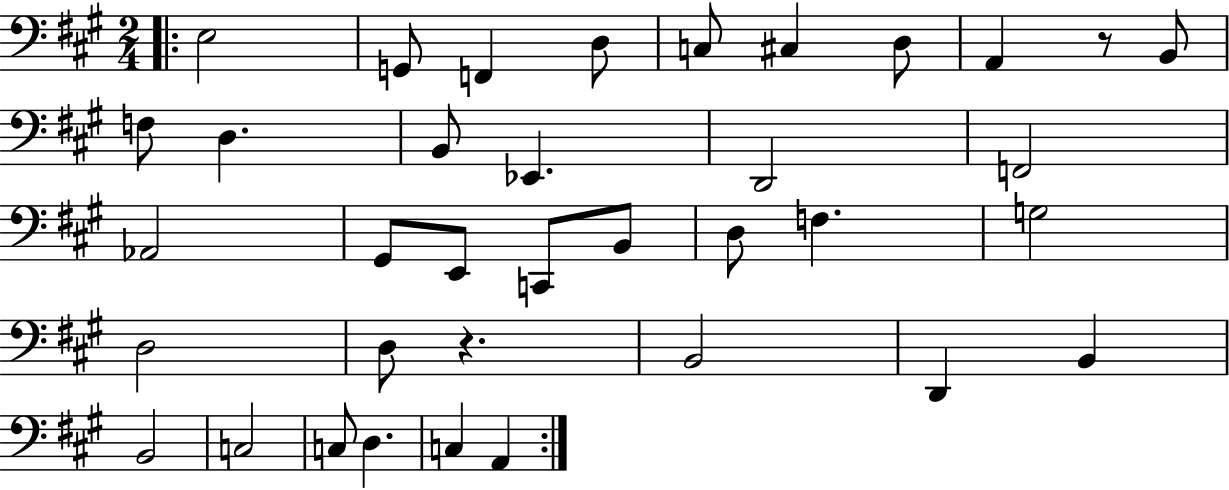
{
  \clef bass
  \numericTimeSignature
  \time 2/4
  \key a \major
  \repeat volta 2 { \bar ".|:" e2 | g,8 f,4 d8 | c8 cis4 d8 | a,4 r8 b,8 | \break f8 d4. | b,8 ees,4. | d,2 | f,2 | \break aes,2 | gis,8 e,8 c,8 b,8 | d8 f4. | g2 | \break d2 | d8 r4. | b,2 | d,4 b,4 | \break b,2 | c2 | c8 d4. | c4 a,4 | \break }
}